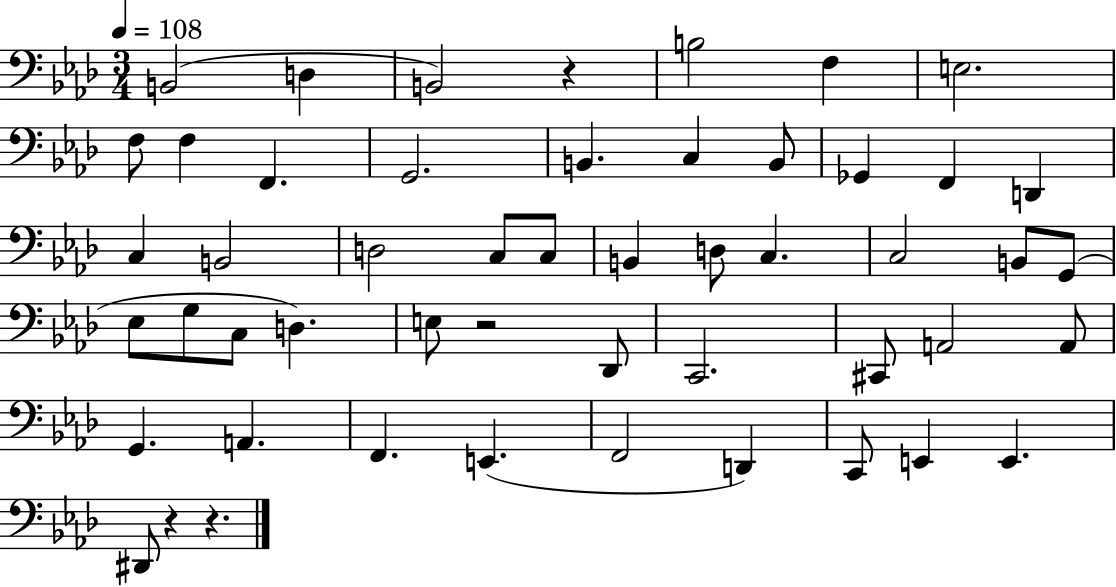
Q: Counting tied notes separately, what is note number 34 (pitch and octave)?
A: C2